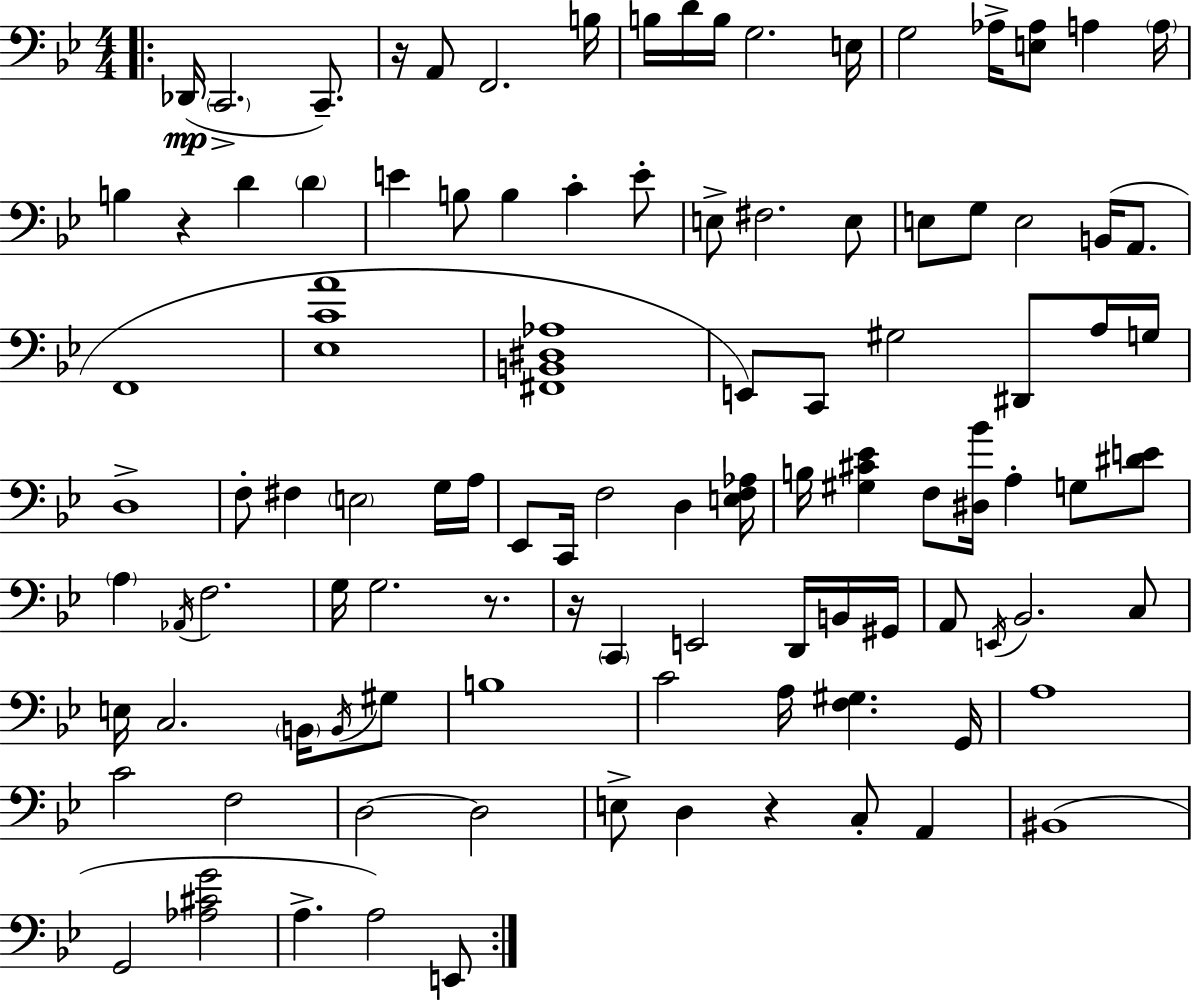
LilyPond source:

{
  \clef bass
  \numericTimeSignature
  \time 4/4
  \key bes \major
  \repeat volta 2 { \bar ".|:" des,16(\mp \parenthesize c,2.-> c,8.--) | r16 a,8 f,2. b16 | b16 d'16 b16 g2. e16 | g2 aes16-> <e aes>8 a4 \parenthesize a16 | \break b4 r4 d'4 \parenthesize d'4 | e'4 b8 b4 c'4-. e'8-. | e8-> fis2. e8 | e8 g8 e2 b,16( a,8. | \break f,1 | <ees c' a'>1 | <fis, b, dis aes>1 | e,8) c,8 gis2 dis,8 a16 g16 | \break d1-> | f8-. fis4 \parenthesize e2 g16 a16 | ees,8 c,16 f2 d4 <e f aes>16 | b16 <gis cis' ees'>4 f8 <dis bes'>16 a4-. g8 <dis' e'>8 | \break \parenthesize a4 \acciaccatura { aes,16 } f2. | g16 g2. r8. | r16 \parenthesize c,4 e,2 d,16 b,16 gis,16 | a,8 \acciaccatura { e,16 } bes,2. c8 | \break e16 c2. \parenthesize b,16 \acciaccatura { b,16 } gis8 | b1 | c'2 a16 <f gis>4. g,16 | a1 | \break c'2 f2 | d2~ d2 | e8-> d4 r4 c8-. a,4 | bis,1( | \break g,2 <aes cis' g'>2 | a4.-> a2) e,8 | }
}